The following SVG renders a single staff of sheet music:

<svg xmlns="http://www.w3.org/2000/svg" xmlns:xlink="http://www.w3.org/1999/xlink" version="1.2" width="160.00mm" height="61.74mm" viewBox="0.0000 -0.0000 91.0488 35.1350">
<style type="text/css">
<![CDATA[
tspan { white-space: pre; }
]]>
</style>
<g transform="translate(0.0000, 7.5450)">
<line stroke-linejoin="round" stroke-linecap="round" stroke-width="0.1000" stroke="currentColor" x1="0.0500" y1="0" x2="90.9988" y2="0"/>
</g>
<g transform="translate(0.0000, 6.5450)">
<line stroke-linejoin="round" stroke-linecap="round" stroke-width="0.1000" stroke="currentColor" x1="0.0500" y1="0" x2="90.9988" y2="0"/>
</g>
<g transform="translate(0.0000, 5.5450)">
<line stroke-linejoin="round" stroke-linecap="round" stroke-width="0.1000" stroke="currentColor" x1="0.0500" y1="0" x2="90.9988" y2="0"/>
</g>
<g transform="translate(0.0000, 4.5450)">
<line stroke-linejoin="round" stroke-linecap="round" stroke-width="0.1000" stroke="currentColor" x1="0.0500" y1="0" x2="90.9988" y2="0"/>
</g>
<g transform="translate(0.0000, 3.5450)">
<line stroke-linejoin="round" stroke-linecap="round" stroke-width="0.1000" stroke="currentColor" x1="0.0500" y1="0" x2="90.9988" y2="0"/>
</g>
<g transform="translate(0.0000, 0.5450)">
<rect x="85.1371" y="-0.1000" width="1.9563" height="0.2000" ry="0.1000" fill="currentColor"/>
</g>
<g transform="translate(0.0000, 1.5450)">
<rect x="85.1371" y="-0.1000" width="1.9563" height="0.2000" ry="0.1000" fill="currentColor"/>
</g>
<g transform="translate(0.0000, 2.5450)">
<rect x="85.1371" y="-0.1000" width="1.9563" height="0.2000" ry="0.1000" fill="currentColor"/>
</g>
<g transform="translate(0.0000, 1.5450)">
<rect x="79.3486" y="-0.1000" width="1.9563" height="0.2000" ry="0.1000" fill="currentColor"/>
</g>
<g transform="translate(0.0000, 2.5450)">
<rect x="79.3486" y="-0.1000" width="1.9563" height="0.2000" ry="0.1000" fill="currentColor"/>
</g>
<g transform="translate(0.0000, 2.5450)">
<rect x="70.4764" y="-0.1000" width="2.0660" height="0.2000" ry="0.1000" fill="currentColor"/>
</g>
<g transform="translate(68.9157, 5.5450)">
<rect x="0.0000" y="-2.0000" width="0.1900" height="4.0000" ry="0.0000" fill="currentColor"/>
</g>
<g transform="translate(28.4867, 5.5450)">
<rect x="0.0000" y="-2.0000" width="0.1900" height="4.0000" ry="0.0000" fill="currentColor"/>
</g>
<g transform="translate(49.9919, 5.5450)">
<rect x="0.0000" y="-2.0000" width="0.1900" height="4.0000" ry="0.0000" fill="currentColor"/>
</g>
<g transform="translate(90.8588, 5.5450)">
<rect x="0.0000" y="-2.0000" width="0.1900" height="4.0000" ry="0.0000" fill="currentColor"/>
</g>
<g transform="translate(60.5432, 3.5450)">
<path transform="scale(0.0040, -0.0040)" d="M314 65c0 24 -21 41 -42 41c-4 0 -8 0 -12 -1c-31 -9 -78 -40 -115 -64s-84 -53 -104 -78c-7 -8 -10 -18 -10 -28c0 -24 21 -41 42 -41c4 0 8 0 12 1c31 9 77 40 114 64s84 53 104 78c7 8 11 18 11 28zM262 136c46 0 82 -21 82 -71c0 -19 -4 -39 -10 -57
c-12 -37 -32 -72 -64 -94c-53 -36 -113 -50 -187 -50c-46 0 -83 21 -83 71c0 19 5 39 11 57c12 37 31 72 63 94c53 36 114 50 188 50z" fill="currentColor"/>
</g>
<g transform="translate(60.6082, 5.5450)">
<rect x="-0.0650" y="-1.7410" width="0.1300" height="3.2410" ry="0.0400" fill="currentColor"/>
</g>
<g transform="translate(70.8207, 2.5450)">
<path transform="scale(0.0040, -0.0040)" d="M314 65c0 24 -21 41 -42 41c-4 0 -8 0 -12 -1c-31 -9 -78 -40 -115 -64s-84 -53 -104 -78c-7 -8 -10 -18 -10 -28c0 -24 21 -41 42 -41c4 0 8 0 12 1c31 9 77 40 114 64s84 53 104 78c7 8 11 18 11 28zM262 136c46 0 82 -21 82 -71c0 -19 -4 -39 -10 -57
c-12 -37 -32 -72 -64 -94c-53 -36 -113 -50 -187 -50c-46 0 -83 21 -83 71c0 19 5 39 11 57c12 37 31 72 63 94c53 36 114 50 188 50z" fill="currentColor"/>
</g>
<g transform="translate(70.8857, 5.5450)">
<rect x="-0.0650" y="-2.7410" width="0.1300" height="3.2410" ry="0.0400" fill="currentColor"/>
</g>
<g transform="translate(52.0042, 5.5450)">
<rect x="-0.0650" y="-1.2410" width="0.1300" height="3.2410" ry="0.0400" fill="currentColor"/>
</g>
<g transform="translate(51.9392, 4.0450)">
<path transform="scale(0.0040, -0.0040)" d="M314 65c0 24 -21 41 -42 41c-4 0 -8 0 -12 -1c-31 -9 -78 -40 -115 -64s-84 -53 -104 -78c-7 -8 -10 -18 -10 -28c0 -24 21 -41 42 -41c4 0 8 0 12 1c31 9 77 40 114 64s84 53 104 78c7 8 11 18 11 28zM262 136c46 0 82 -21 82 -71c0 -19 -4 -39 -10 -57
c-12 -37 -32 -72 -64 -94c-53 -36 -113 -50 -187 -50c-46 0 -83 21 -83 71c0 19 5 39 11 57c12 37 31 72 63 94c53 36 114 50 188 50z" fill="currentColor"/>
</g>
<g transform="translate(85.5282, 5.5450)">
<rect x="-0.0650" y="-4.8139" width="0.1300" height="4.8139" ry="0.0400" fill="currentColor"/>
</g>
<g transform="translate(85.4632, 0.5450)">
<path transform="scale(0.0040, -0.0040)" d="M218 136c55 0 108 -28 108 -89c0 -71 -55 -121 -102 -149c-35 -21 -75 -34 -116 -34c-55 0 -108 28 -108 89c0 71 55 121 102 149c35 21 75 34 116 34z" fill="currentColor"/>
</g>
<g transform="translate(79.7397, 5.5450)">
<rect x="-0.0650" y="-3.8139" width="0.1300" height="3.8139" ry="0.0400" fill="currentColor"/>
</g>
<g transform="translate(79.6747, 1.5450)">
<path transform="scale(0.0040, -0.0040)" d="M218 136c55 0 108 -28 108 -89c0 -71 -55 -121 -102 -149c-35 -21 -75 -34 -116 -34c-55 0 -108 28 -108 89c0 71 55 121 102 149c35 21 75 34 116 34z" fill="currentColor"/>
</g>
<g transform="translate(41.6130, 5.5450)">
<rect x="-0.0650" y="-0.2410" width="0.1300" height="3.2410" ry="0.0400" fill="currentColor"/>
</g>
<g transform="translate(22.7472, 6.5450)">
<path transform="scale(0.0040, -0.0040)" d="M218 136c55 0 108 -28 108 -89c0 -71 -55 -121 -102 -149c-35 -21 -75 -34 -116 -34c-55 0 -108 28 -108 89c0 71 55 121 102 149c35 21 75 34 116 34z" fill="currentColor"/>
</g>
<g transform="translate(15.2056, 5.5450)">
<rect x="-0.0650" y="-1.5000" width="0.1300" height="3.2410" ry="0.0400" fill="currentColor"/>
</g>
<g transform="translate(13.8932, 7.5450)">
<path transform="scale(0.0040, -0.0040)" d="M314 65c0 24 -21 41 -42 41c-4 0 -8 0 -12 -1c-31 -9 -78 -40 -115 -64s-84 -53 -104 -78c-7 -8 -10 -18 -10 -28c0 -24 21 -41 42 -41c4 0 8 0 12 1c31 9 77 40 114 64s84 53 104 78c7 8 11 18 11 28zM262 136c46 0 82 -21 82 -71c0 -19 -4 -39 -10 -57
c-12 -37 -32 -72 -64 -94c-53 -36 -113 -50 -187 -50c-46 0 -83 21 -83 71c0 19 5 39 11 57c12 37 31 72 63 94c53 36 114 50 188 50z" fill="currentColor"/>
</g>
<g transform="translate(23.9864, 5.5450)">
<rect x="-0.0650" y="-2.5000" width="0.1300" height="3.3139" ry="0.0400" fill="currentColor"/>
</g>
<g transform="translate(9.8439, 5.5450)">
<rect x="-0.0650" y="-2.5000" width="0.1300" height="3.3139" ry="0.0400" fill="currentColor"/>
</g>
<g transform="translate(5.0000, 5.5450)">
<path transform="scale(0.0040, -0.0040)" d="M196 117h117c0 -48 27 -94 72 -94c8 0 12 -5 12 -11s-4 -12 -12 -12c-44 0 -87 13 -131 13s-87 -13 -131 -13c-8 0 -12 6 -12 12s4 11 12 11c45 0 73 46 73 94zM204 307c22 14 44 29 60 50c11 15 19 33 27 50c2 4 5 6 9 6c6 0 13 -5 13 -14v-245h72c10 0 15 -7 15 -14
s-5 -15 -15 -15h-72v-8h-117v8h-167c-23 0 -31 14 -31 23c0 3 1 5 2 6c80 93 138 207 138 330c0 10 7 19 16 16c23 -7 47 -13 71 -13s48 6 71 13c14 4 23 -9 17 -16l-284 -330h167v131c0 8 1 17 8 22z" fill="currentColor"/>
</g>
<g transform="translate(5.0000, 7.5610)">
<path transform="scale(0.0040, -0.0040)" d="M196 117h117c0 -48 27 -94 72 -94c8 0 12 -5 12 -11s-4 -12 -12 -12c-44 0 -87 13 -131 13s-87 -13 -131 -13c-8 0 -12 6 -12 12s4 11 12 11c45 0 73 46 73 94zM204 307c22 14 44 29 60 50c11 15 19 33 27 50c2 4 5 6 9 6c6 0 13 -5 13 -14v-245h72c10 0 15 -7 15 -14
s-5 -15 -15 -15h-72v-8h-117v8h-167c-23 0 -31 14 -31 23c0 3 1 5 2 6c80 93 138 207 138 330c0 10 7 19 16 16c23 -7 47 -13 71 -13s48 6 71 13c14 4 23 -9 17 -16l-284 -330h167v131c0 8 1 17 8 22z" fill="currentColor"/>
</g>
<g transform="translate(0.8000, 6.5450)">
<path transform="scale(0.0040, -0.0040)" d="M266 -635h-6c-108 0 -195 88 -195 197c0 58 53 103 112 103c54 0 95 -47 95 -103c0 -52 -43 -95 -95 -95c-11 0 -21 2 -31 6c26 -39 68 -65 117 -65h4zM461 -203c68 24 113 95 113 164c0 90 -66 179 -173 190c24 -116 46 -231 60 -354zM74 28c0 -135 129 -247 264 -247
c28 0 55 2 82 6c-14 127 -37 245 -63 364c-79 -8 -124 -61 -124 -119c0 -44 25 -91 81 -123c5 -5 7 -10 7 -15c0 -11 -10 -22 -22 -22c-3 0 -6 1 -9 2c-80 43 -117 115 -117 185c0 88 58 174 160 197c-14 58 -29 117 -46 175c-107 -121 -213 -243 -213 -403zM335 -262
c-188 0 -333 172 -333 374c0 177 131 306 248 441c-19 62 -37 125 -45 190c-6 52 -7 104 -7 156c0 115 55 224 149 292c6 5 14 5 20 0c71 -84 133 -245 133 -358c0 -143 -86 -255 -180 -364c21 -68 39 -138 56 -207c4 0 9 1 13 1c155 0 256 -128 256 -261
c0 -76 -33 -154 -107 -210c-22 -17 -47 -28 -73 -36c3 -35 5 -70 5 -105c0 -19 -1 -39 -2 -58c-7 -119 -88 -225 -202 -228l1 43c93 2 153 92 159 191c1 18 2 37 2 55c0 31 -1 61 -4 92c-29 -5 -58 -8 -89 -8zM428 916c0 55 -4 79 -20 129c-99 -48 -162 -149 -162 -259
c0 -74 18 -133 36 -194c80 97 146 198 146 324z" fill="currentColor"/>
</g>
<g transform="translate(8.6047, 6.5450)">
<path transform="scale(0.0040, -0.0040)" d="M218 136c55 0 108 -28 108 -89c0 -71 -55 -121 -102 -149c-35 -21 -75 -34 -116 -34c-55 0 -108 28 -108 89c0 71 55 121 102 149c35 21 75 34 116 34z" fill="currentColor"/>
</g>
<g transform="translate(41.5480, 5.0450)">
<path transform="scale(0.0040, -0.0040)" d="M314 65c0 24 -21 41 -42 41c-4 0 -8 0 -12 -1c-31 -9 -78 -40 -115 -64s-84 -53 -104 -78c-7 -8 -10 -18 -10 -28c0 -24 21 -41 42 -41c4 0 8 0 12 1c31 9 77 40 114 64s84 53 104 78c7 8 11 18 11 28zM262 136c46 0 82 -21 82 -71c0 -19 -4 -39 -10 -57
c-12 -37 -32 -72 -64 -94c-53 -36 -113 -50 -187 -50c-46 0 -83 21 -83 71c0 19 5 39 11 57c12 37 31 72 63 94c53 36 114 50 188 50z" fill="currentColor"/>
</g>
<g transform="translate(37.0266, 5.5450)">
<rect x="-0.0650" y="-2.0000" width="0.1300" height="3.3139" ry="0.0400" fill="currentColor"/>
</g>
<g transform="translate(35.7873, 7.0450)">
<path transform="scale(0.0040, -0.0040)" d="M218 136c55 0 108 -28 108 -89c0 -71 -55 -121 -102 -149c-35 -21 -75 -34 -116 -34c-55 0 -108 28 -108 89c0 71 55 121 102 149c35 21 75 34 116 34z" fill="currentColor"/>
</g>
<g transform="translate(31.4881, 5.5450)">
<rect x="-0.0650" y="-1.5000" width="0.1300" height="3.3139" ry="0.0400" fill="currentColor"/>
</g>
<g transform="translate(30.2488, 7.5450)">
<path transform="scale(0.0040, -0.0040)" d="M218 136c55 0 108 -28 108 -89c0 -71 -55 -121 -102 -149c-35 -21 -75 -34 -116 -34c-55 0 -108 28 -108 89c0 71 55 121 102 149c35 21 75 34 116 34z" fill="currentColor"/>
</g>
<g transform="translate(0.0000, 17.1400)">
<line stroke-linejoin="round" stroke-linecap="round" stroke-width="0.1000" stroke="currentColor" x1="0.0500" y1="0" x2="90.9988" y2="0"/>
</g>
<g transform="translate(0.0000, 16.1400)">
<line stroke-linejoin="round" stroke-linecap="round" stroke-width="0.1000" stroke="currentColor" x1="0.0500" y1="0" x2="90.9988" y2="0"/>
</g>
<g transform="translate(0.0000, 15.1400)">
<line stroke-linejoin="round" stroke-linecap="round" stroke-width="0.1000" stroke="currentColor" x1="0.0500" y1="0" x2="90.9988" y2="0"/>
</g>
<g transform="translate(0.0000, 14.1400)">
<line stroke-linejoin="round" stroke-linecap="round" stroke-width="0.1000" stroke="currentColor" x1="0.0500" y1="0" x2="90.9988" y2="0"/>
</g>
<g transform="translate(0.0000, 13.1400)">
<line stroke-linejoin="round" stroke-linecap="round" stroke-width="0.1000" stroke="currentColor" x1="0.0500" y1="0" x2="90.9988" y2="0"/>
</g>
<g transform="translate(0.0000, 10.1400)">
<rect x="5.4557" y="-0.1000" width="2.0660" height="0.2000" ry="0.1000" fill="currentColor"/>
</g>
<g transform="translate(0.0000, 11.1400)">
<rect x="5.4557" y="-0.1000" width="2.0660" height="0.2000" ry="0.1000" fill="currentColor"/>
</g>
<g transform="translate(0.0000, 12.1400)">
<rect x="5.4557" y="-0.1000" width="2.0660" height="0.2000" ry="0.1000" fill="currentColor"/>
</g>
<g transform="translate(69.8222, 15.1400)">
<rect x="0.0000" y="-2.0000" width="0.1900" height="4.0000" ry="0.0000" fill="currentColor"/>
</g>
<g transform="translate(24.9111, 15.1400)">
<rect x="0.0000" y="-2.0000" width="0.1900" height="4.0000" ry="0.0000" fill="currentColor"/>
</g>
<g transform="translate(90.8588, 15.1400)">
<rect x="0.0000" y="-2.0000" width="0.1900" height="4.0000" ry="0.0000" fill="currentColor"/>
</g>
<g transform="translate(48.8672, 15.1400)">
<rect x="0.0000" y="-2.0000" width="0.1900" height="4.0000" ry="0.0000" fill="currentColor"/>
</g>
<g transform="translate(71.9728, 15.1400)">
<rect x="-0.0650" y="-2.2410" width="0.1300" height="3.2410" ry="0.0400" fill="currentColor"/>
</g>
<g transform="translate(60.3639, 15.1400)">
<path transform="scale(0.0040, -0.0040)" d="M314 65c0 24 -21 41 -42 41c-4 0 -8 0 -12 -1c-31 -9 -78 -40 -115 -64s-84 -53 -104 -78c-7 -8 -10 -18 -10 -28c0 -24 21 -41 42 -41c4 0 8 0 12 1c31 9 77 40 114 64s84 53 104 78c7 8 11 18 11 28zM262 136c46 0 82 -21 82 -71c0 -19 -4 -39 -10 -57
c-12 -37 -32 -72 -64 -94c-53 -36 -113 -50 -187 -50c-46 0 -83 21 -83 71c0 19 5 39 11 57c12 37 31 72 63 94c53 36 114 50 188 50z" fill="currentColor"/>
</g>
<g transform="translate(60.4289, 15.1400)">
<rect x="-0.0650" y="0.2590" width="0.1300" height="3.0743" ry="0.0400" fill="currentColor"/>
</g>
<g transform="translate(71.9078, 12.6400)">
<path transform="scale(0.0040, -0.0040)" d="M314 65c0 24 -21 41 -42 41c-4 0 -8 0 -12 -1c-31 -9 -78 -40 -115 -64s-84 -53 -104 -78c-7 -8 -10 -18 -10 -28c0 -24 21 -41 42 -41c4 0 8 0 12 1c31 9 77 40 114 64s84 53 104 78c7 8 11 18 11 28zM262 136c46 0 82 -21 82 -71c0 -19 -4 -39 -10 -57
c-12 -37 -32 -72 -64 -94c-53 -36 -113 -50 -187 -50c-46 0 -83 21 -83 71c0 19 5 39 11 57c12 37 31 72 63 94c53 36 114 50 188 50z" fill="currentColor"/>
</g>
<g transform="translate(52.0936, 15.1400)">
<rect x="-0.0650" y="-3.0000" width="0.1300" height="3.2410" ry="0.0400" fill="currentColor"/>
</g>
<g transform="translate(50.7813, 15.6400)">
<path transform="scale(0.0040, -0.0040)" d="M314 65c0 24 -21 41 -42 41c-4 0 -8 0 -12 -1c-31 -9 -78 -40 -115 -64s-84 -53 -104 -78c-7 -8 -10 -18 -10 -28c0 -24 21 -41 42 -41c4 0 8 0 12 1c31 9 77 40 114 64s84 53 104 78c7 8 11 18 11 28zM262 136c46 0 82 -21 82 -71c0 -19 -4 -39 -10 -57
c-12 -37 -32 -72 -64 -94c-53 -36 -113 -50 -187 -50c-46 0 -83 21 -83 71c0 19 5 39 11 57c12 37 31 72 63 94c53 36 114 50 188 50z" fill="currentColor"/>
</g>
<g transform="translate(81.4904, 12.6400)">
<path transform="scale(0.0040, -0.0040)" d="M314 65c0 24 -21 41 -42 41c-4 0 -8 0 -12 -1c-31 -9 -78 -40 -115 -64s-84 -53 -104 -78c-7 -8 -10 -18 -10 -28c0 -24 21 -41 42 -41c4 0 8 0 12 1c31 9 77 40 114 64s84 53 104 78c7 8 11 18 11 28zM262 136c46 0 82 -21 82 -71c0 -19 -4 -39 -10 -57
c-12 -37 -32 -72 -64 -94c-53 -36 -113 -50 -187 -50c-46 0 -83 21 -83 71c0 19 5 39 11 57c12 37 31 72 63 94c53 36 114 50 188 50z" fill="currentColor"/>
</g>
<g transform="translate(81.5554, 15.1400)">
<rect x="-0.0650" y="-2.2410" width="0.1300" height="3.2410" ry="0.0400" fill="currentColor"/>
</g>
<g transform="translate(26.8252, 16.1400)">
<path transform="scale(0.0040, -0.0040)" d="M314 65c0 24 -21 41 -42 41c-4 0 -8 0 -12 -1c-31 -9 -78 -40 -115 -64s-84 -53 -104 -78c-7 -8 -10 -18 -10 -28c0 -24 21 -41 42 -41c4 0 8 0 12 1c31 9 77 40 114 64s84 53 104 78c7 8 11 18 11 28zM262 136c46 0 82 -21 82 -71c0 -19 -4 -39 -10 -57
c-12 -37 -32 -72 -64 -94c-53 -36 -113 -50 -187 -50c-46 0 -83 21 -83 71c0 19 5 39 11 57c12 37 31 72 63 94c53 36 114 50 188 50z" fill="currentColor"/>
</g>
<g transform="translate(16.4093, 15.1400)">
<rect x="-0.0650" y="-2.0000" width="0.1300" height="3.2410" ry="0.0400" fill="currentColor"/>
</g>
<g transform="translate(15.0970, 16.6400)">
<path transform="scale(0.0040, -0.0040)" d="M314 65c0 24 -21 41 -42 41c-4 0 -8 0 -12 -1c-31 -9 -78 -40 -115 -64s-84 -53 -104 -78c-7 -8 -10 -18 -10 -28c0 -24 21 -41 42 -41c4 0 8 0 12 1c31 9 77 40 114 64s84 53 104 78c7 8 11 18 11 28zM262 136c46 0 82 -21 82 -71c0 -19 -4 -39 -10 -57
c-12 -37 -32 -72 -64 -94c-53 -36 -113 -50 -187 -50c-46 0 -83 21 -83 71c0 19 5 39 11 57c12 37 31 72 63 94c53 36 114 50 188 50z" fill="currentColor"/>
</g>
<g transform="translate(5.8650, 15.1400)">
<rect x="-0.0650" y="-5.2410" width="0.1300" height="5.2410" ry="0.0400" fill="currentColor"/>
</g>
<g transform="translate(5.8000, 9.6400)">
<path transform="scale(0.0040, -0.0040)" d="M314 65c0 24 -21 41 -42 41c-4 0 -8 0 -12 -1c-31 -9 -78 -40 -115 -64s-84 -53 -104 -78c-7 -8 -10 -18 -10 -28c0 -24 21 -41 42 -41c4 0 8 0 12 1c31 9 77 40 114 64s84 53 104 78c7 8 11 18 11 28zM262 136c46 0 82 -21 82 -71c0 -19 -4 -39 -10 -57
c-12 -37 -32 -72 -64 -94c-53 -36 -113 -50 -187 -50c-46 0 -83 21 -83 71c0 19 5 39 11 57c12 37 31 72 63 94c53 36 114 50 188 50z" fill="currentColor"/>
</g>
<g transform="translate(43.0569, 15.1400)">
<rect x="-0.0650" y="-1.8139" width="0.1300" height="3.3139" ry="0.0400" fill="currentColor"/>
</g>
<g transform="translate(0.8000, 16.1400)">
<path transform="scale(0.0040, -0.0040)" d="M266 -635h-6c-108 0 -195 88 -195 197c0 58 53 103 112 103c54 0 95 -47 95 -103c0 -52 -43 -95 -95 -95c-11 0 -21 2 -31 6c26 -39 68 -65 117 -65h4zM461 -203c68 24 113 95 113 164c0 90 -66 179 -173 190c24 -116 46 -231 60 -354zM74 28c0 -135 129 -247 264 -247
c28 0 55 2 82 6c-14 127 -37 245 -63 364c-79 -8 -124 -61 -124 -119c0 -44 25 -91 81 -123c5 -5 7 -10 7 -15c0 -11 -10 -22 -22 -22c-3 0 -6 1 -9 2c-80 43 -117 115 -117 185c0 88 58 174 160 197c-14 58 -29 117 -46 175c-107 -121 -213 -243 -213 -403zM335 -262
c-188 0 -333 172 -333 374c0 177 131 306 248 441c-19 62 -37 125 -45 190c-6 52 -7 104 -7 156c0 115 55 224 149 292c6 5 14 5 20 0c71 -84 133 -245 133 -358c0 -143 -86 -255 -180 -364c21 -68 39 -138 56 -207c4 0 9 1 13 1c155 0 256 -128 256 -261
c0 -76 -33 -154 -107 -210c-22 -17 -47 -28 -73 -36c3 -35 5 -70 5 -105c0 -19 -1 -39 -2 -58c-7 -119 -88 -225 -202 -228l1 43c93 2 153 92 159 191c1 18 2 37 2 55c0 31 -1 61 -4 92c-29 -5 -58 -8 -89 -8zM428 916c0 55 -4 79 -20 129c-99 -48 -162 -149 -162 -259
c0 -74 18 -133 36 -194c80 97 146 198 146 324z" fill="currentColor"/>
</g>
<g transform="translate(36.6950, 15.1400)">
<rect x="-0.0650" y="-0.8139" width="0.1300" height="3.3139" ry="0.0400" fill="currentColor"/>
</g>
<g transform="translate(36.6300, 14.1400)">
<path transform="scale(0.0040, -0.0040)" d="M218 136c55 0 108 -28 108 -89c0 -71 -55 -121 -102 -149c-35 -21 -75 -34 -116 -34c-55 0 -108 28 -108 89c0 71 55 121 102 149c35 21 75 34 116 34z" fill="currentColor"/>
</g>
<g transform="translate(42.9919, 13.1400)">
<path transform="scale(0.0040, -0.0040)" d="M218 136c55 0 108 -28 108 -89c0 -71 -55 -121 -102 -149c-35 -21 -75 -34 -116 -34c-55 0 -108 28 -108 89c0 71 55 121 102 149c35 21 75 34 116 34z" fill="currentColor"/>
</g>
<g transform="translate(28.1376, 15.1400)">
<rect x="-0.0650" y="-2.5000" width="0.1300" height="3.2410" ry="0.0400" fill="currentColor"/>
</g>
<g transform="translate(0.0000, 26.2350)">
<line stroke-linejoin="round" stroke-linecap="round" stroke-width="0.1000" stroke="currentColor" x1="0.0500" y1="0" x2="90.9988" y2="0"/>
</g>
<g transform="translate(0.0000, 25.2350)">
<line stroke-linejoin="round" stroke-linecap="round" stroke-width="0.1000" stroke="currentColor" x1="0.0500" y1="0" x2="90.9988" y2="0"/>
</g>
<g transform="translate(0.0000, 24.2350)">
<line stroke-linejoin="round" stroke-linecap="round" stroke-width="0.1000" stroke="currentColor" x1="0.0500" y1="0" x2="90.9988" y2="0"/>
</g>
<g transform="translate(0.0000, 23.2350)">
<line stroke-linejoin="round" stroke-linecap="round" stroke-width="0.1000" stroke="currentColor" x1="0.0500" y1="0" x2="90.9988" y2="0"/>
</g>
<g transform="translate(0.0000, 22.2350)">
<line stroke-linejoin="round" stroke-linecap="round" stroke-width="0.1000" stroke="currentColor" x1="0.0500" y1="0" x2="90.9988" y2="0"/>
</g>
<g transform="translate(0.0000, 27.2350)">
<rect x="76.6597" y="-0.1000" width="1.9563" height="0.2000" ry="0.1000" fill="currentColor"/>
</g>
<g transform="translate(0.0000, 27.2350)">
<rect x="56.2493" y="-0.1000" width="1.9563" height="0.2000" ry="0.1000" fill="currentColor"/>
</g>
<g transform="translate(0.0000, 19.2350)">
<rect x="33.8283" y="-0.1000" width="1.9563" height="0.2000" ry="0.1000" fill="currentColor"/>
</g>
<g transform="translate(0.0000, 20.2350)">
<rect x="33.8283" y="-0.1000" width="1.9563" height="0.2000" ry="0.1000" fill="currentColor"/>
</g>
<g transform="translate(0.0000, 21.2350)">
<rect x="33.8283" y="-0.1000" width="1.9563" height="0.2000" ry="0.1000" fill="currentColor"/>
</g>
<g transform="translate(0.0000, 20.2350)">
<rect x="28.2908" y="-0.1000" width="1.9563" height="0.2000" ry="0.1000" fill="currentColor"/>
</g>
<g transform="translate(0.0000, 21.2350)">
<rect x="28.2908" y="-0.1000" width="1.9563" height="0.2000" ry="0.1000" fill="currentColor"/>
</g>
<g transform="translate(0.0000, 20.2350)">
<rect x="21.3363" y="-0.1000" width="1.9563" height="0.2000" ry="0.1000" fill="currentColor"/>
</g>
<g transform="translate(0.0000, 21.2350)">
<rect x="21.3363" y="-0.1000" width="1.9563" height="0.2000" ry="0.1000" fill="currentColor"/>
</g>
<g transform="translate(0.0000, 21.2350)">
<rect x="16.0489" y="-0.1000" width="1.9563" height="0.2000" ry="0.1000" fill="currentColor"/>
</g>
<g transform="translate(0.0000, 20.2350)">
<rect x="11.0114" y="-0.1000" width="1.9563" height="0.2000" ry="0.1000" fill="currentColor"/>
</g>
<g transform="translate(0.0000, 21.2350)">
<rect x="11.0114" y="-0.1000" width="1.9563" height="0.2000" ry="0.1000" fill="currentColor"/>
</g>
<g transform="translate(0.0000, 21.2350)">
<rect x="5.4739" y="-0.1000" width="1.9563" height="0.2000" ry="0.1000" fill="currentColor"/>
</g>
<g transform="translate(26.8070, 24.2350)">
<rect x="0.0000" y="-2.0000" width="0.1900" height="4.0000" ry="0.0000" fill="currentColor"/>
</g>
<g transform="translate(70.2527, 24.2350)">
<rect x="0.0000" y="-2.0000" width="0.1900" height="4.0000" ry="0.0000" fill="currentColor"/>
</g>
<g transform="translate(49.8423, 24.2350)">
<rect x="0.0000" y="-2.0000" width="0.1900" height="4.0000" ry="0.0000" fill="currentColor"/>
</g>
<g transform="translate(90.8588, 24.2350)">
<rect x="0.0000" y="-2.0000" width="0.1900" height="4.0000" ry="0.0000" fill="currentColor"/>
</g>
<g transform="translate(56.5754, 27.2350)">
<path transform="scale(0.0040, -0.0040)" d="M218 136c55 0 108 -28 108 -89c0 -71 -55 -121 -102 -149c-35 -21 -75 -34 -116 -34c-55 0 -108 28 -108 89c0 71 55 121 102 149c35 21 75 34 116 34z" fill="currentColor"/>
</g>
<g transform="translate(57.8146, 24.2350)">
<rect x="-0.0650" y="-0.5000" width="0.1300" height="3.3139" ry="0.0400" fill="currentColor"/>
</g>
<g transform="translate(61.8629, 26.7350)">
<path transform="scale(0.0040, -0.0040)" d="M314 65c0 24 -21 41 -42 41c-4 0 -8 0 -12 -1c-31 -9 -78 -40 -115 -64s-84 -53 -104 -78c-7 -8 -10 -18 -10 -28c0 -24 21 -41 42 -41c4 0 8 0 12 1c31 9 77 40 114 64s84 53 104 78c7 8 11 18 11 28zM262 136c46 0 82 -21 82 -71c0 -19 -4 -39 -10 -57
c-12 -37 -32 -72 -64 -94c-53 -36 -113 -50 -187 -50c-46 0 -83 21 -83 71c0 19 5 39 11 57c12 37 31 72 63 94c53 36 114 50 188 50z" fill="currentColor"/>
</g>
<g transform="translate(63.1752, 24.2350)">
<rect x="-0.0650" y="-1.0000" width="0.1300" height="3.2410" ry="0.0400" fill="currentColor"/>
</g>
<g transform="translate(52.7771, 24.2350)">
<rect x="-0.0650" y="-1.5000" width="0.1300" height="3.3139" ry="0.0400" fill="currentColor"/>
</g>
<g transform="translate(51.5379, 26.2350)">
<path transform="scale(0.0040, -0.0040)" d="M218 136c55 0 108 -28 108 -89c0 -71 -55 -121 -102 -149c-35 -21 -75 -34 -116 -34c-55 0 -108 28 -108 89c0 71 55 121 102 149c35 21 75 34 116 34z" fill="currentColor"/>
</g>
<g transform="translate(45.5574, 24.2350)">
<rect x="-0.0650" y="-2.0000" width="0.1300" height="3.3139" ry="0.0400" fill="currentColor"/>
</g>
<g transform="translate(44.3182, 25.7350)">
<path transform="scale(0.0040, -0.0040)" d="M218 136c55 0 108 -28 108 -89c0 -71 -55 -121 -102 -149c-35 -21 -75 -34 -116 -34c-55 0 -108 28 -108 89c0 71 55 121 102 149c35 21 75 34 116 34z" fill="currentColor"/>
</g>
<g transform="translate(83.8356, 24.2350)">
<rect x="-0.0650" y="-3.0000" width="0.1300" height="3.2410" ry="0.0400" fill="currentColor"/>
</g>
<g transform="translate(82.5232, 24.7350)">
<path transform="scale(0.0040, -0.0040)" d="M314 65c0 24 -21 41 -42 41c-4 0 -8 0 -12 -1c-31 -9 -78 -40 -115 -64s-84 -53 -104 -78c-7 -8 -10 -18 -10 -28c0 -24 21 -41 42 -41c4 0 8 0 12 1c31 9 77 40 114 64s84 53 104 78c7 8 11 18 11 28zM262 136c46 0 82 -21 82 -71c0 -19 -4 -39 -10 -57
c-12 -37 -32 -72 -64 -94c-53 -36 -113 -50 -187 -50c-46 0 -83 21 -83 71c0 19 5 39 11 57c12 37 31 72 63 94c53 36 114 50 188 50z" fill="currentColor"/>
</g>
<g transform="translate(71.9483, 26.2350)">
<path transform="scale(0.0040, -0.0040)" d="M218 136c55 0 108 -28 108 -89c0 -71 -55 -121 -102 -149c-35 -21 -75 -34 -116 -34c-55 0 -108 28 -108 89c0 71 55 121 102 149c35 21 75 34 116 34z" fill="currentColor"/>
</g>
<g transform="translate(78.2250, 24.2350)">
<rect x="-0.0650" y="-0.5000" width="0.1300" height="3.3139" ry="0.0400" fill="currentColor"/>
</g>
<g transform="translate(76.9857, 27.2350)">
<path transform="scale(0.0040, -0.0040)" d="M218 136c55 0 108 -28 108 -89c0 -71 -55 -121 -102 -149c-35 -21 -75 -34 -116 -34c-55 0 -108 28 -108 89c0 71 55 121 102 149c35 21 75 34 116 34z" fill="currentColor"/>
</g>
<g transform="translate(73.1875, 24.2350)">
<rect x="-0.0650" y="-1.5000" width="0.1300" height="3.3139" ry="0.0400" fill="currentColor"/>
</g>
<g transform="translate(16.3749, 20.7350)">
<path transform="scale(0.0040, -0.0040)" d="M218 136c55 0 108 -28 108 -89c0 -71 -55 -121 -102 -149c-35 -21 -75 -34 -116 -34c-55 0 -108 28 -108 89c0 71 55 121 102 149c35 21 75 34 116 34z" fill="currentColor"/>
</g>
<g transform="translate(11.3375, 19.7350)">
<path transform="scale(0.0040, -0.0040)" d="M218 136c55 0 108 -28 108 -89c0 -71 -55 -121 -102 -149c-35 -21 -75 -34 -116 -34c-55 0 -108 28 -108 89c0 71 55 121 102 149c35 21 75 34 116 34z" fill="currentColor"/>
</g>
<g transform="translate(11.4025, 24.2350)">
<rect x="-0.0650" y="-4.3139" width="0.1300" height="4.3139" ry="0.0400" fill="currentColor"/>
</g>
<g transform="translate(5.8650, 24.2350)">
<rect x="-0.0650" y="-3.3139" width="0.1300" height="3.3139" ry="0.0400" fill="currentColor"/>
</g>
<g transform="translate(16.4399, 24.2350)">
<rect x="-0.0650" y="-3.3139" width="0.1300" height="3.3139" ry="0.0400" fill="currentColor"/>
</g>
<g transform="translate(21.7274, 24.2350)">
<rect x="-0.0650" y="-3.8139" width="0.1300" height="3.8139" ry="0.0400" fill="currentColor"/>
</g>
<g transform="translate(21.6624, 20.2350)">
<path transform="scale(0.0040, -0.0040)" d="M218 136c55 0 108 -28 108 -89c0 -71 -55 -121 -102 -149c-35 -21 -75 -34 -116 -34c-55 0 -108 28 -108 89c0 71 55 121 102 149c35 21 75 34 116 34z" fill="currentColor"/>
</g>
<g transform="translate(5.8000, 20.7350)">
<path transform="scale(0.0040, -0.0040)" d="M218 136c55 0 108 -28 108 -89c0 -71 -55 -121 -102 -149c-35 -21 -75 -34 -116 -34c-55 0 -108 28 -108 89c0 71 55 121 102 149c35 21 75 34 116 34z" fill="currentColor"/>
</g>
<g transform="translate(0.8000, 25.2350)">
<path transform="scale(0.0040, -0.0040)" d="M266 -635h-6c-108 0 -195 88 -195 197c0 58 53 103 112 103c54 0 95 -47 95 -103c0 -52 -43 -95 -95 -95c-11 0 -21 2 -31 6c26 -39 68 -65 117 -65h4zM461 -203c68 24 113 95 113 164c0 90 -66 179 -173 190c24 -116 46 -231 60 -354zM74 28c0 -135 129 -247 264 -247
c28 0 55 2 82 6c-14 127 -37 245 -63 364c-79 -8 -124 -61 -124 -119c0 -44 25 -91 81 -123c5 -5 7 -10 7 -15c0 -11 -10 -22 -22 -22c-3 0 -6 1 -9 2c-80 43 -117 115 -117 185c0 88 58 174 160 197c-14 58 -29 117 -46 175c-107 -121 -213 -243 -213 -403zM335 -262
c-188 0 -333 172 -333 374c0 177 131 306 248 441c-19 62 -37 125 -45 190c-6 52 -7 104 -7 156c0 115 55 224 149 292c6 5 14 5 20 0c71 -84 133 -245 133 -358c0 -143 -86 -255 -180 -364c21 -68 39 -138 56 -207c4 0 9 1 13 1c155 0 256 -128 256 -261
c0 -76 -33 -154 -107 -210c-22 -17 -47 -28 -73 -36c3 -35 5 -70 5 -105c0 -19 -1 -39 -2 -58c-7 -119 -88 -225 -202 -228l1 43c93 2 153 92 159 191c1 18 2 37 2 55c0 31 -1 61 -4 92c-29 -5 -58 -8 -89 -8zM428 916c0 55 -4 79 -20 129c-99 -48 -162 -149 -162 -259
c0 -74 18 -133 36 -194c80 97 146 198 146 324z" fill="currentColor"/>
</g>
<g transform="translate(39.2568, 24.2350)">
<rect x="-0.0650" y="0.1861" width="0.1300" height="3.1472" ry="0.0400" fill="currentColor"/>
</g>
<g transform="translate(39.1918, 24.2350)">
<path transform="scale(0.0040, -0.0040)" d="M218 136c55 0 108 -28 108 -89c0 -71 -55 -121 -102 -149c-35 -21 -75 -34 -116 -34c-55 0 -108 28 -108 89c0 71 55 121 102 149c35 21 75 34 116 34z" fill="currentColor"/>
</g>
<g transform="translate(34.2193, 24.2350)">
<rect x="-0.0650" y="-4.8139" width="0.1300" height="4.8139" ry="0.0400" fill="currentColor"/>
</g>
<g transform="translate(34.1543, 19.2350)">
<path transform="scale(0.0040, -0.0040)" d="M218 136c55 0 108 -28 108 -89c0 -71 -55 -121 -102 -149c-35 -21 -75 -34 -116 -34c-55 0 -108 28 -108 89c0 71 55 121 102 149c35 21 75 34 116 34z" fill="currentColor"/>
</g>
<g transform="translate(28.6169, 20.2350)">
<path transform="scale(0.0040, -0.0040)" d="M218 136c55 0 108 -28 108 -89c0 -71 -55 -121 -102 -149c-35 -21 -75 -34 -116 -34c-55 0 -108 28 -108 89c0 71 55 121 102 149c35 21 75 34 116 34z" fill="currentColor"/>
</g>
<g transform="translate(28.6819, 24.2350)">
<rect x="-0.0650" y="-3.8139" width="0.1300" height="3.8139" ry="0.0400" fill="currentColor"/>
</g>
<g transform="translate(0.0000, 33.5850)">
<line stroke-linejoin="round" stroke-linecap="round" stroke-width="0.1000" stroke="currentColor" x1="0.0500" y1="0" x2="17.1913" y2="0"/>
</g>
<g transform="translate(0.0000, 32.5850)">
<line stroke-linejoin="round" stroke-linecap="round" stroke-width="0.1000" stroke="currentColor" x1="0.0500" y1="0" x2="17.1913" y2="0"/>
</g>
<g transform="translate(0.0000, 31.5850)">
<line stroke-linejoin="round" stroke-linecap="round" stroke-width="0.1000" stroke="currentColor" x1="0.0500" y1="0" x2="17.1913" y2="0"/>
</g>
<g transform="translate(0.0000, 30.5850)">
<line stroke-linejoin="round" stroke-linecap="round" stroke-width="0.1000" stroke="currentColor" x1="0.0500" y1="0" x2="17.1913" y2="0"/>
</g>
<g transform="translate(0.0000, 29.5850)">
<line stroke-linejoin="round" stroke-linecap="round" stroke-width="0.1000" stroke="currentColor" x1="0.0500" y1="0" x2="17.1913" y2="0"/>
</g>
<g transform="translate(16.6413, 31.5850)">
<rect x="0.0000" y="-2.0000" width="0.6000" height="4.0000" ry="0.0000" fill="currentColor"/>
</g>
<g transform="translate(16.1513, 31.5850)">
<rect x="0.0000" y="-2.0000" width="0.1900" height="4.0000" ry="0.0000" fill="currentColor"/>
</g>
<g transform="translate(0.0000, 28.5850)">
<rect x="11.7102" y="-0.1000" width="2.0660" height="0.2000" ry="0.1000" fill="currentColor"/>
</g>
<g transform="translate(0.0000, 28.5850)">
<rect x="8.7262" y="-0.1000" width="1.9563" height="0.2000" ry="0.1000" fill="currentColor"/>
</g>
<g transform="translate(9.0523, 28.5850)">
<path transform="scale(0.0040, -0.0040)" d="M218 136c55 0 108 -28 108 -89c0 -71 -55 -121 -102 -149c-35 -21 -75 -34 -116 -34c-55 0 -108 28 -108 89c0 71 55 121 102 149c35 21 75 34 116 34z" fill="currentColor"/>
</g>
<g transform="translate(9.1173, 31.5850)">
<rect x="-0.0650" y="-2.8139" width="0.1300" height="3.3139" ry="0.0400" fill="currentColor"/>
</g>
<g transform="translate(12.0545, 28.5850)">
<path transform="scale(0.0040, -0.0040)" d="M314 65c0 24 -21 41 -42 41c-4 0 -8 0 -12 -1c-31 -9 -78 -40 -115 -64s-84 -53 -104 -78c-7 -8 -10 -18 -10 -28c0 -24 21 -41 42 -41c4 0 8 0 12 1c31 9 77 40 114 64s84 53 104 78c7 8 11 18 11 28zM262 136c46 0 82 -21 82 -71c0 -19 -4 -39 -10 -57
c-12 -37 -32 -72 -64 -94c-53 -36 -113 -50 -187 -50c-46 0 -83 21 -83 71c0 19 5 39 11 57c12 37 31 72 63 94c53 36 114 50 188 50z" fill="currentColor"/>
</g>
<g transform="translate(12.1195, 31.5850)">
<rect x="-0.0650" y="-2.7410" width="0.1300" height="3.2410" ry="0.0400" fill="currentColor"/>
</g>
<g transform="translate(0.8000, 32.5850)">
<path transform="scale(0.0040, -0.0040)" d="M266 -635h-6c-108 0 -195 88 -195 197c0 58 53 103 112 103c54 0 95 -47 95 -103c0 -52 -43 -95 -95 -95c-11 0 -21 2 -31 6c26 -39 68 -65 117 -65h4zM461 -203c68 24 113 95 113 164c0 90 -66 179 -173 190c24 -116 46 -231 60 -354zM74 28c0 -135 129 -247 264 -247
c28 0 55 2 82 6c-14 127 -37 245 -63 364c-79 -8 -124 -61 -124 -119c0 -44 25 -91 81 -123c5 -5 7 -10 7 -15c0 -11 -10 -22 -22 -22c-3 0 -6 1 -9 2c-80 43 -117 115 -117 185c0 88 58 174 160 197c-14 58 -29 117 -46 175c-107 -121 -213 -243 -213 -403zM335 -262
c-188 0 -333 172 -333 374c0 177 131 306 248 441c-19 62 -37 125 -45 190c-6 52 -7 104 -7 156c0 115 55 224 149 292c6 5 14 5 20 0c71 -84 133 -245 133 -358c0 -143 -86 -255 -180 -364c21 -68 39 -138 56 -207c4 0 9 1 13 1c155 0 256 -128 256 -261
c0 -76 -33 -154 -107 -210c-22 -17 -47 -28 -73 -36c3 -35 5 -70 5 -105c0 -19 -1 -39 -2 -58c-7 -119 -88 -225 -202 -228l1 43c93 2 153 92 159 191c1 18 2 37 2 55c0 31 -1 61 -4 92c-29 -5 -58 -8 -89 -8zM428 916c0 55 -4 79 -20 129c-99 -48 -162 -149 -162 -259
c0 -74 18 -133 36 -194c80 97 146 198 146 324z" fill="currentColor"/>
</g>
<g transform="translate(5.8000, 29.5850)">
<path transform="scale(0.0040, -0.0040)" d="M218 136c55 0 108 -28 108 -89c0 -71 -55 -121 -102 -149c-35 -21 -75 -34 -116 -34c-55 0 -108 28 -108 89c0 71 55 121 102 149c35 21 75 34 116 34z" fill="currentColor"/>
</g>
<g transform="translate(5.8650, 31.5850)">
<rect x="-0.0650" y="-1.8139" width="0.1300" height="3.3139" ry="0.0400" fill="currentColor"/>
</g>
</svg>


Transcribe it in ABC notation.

X:1
T:
M:4/4
L:1/8
K:C
G2 E4 G2 | E2 F2 c4 | e4 f4 | a4 c'2 e'2 |
f'4 F4 | G4 d2 f2 | A4 B4 | g4 g4 |
b2 d'2 b2 c'2 | c'2 e'2 B2 F2 | E2 C2 D4 | E2 C2 A4 |
f2 a2 a4 |]